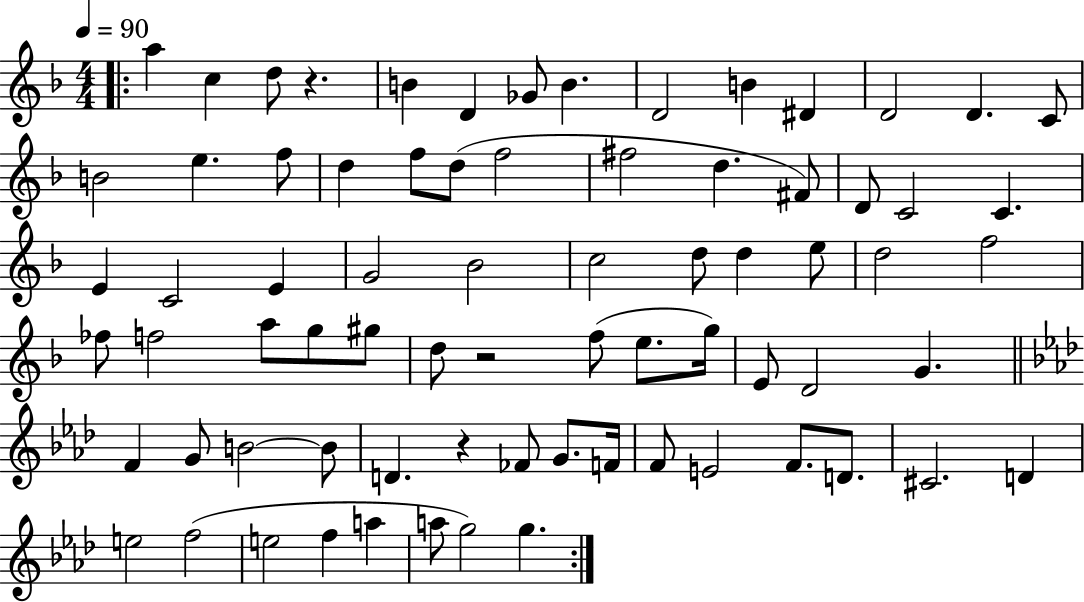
{
  \clef treble
  \numericTimeSignature
  \time 4/4
  \key f \major
  \tempo 4 = 90
  \repeat volta 2 { \bar ".|:" a''4 c''4 d''8 r4. | b'4 d'4 ges'8 b'4. | d'2 b'4 dis'4 | d'2 d'4. c'8 | \break b'2 e''4. f''8 | d''4 f''8 d''8( f''2 | fis''2 d''4. fis'8) | d'8 c'2 c'4. | \break e'4 c'2 e'4 | g'2 bes'2 | c''2 d''8 d''4 e''8 | d''2 f''2 | \break fes''8 f''2 a''8 g''8 gis''8 | d''8 r2 f''8( e''8. g''16) | e'8 d'2 g'4. | \bar "||" \break \key aes \major f'4 g'8 b'2~ b'8 | d'4. r4 fes'8 g'8. f'16 | f'8 e'2 f'8. d'8. | cis'2. d'4 | \break e''2 f''2( | e''2 f''4 a''4 | a''8 g''2) g''4. | }
}